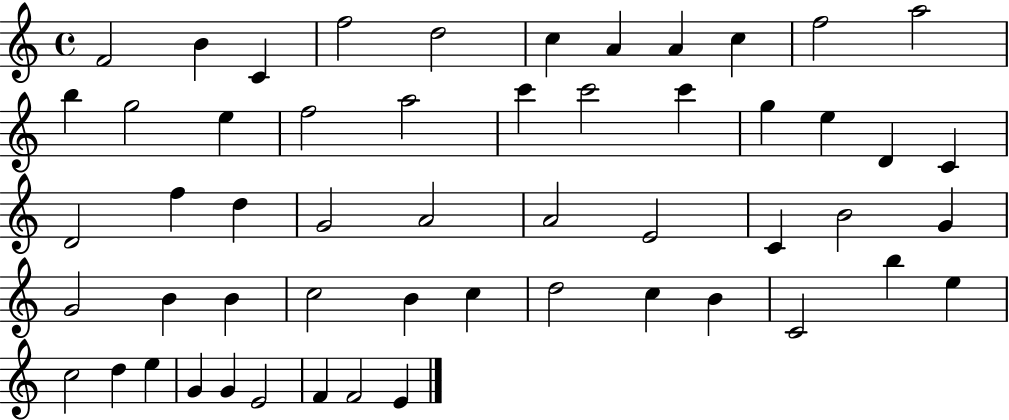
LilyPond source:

{
  \clef treble
  \time 4/4
  \defaultTimeSignature
  \key c \major
  f'2 b'4 c'4 | f''2 d''2 | c''4 a'4 a'4 c''4 | f''2 a''2 | \break b''4 g''2 e''4 | f''2 a''2 | c'''4 c'''2 c'''4 | g''4 e''4 d'4 c'4 | \break d'2 f''4 d''4 | g'2 a'2 | a'2 e'2 | c'4 b'2 g'4 | \break g'2 b'4 b'4 | c''2 b'4 c''4 | d''2 c''4 b'4 | c'2 b''4 e''4 | \break c''2 d''4 e''4 | g'4 g'4 e'2 | f'4 f'2 e'4 | \bar "|."
}